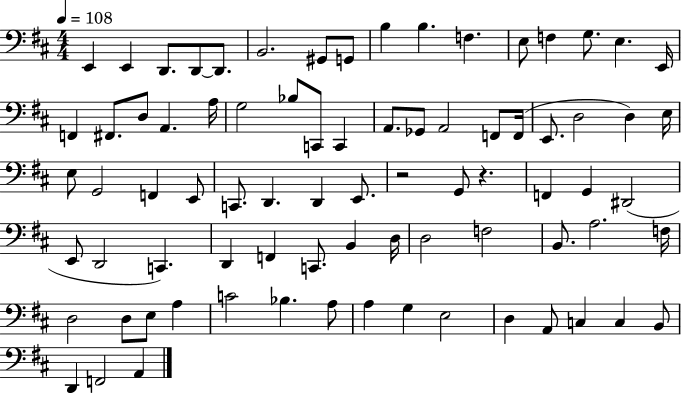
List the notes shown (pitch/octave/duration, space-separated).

E2/q E2/q D2/e. D2/e D2/e. B2/h. G#2/e G2/e B3/q B3/q. F3/q. E3/e F3/q G3/e. E3/q. E2/s F2/q F#2/e. D3/e A2/q. A3/s G3/h Bb3/e C2/e C2/q A2/e. Gb2/e A2/h F2/e F2/s E2/e. D3/h D3/q E3/s E3/e G2/h F2/q E2/e C2/e. D2/q. D2/q E2/e. R/h G2/e R/q. F2/q G2/q D#2/h E2/e D2/h C2/q. D2/q F2/q C2/e. B2/q D3/s D3/h F3/h B2/e. A3/h. F3/s D3/h D3/e E3/e A3/q C4/h Bb3/q. A3/e A3/q G3/q E3/h D3/q A2/e C3/q C3/q B2/e D2/q F2/h A2/q